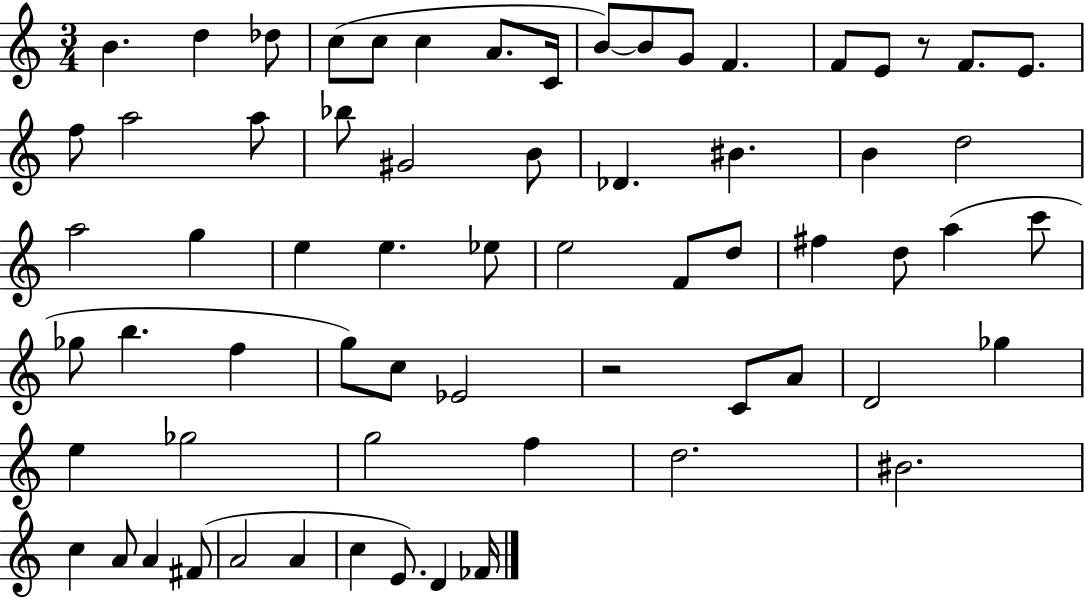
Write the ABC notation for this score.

X:1
T:
M:3/4
L:1/8
K:C
B3 d2 _d | (c c c2 A3/2 C/2 | B-) B G F3 | F E z F3/2 E3/2 |
f a4 a | _b ^G4 =B | _D3 ^B3 | B2 d4 |
a4 g2 | e2 e3 _e | e4 F d | ^f2 d (a2 c' |
_g b3 f2 | g) c _E4 | z4 C A | D4 _g2 |
e2 _g4 | g4 f2 | d6 | ^B6 |
c2 A A2 (^F | A4 A2 | c2 E3/2) D2 _F/2 |]